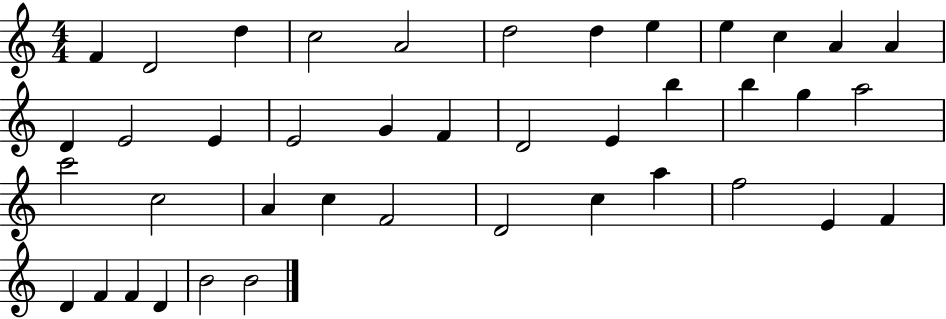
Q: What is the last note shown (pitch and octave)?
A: B4